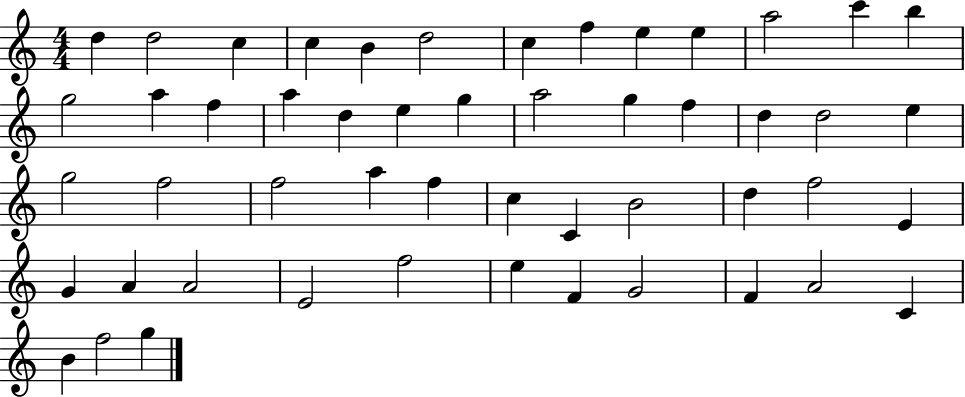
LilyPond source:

{
  \clef treble
  \numericTimeSignature
  \time 4/4
  \key c \major
  d''4 d''2 c''4 | c''4 b'4 d''2 | c''4 f''4 e''4 e''4 | a''2 c'''4 b''4 | \break g''2 a''4 f''4 | a''4 d''4 e''4 g''4 | a''2 g''4 f''4 | d''4 d''2 e''4 | \break g''2 f''2 | f''2 a''4 f''4 | c''4 c'4 b'2 | d''4 f''2 e'4 | \break g'4 a'4 a'2 | e'2 f''2 | e''4 f'4 g'2 | f'4 a'2 c'4 | \break b'4 f''2 g''4 | \bar "|."
}